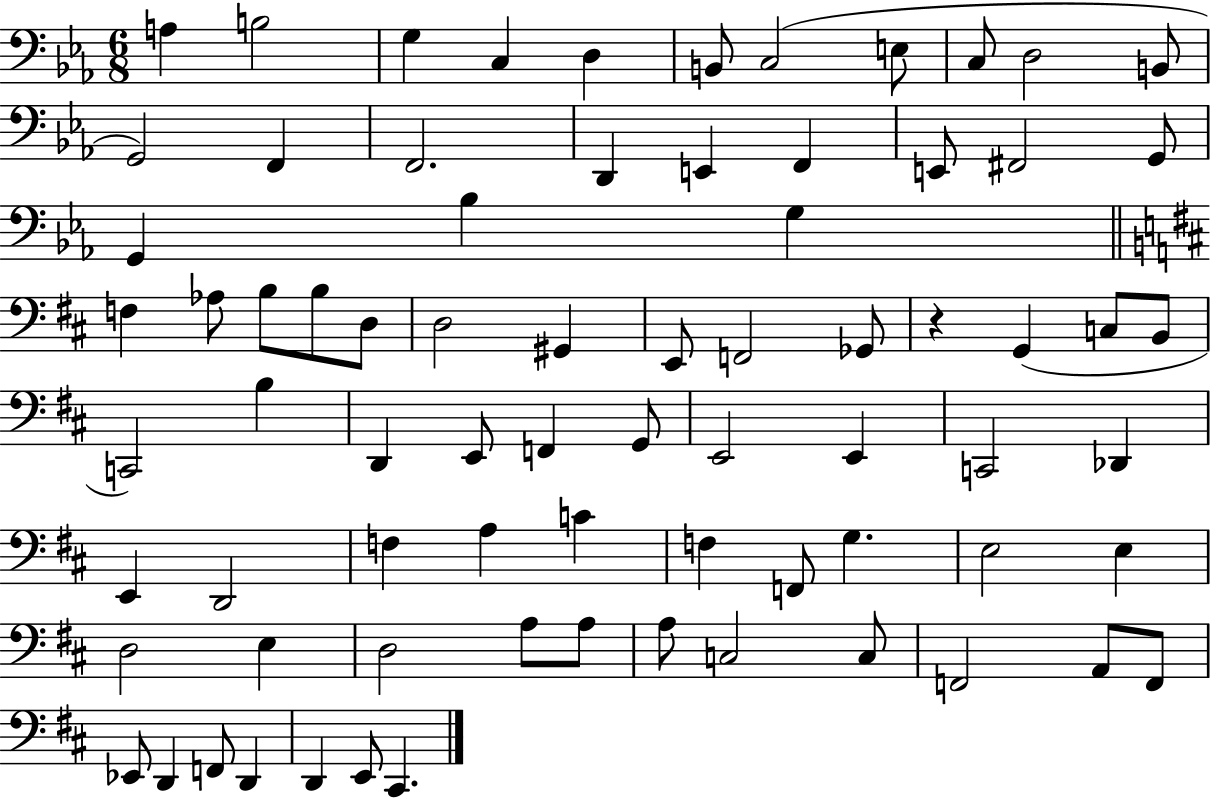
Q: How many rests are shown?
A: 1